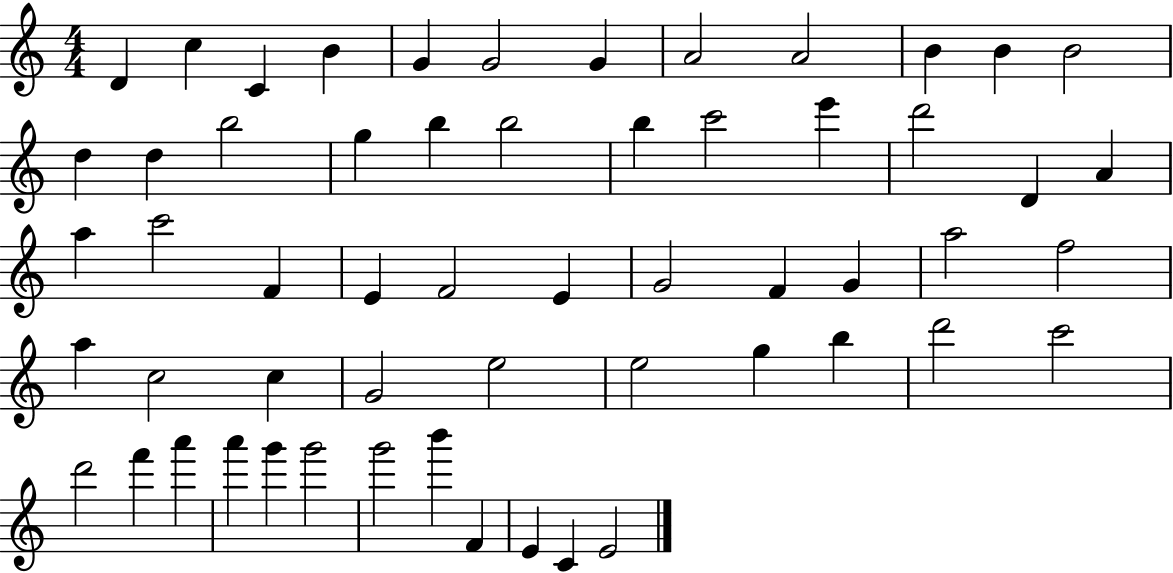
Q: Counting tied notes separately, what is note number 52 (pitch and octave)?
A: G6